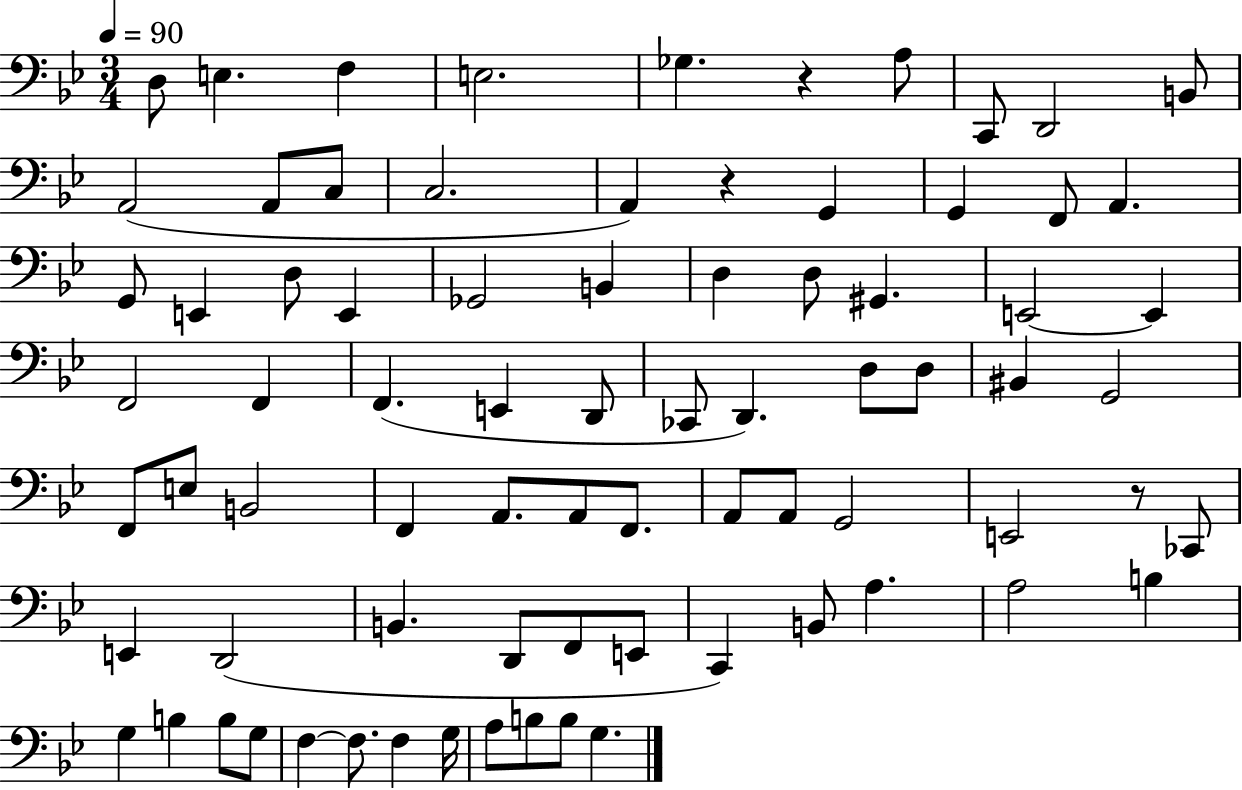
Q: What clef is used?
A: bass